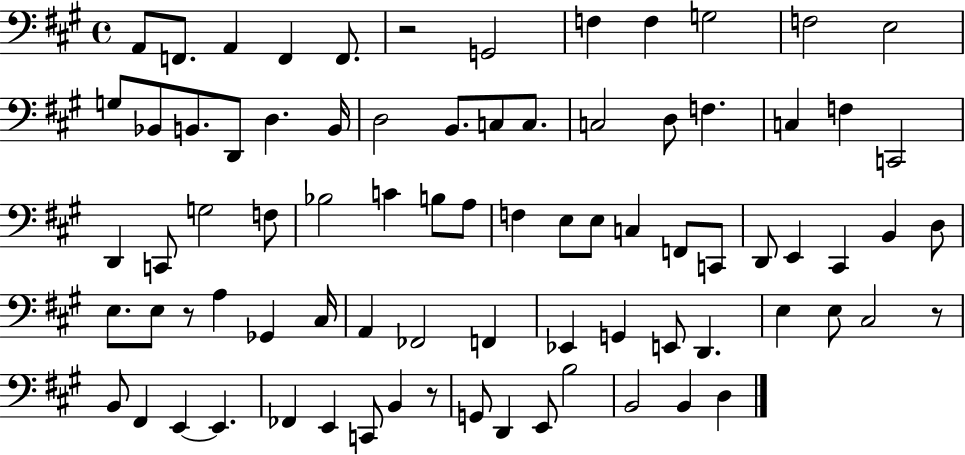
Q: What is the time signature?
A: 4/4